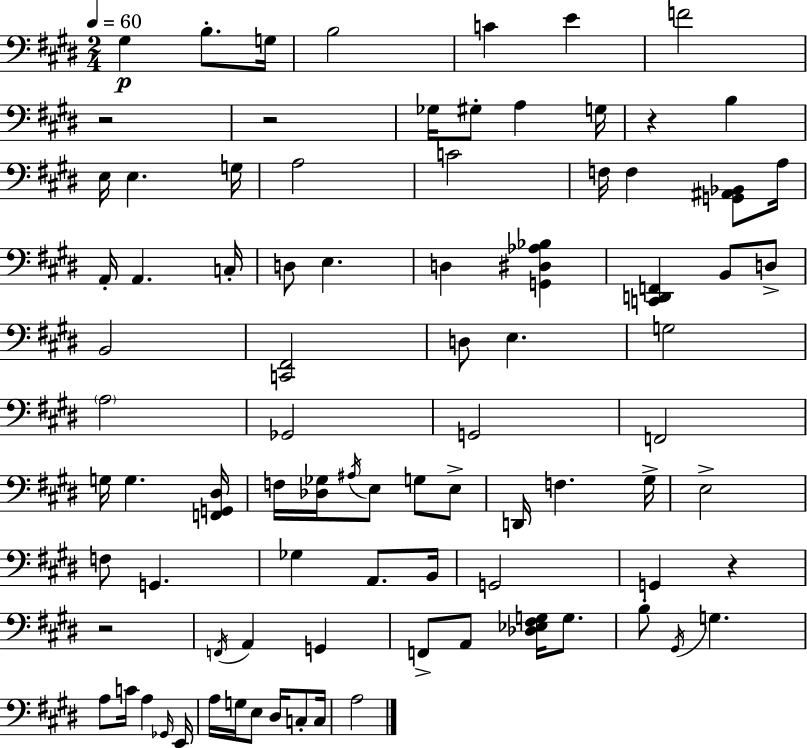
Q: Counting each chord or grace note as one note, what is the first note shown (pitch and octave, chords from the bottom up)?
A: G#3